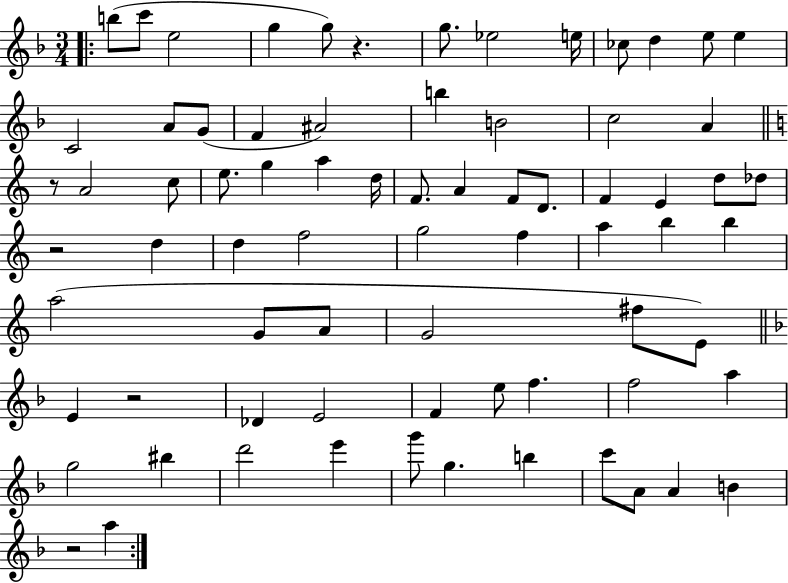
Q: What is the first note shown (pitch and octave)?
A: B5